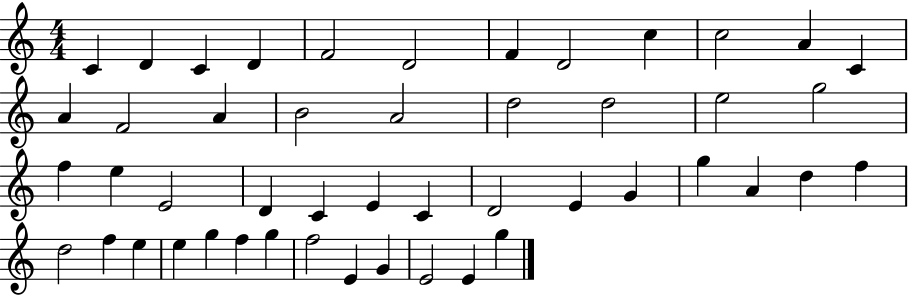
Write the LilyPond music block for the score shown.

{
  \clef treble
  \numericTimeSignature
  \time 4/4
  \key c \major
  c'4 d'4 c'4 d'4 | f'2 d'2 | f'4 d'2 c''4 | c''2 a'4 c'4 | \break a'4 f'2 a'4 | b'2 a'2 | d''2 d''2 | e''2 g''2 | \break f''4 e''4 e'2 | d'4 c'4 e'4 c'4 | d'2 e'4 g'4 | g''4 a'4 d''4 f''4 | \break d''2 f''4 e''4 | e''4 g''4 f''4 g''4 | f''2 e'4 g'4 | e'2 e'4 g''4 | \break \bar "|."
}